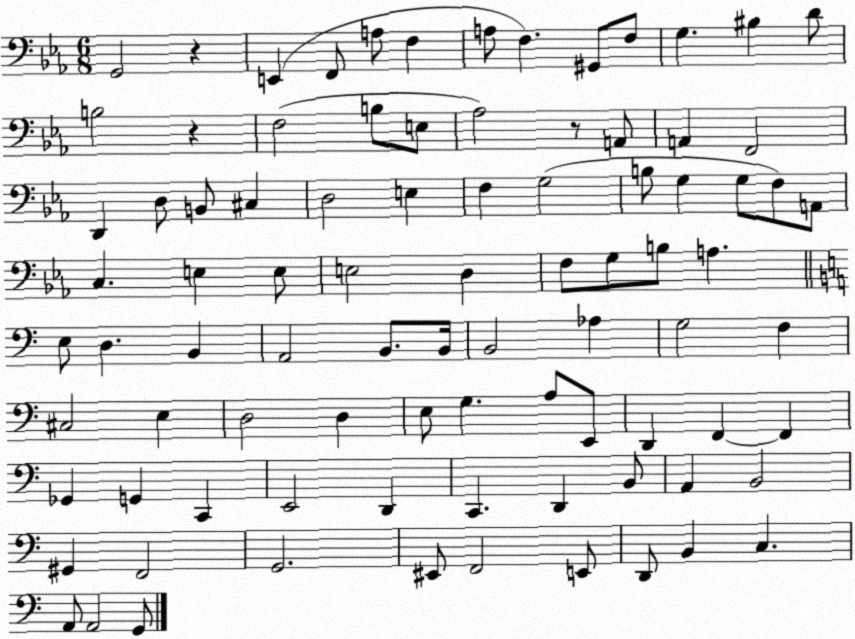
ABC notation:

X:1
T:
M:6/8
L:1/8
K:Eb clef=bass
G,,4 z2 | (=E,,2 F,, =A, F,2 | =A, F,3) ^G,, F, | G,3 ^B,2 D |
=B,4 z2 | (F,4 =B, =E, | A,4) z =A,, | =A,,2 F,,4 |
D,,2 D, =B,, ^C,2 | D,4 =E,2 | F,2 (G,4 | =B, G,2 G, F,) =A,, |
C,3 =E,2 =E, | =E,4 D,2 | F, G, =B, =A,3 ||
K:C clef=bass
E, D,3 B,,2 | A,,4 B,,3/2 B,,/2 | B,,4 _A,2 | G,4 F,2 |
^C,4 E,2 | D,4 D,2 | E, G,3 A, E,, | D,,2 F,,2- F,,2 |
_G,,2 =G,,2 C,,2 | E,,4 D,,2 | C,,3 D,,2 B,, | A,,2 B,,4 |
^G,,2 F,,4 | G,,6 | ^E,, F,,4 =E,, | D,, B,,2 C,3 |
A,, A,,4 G,, |]